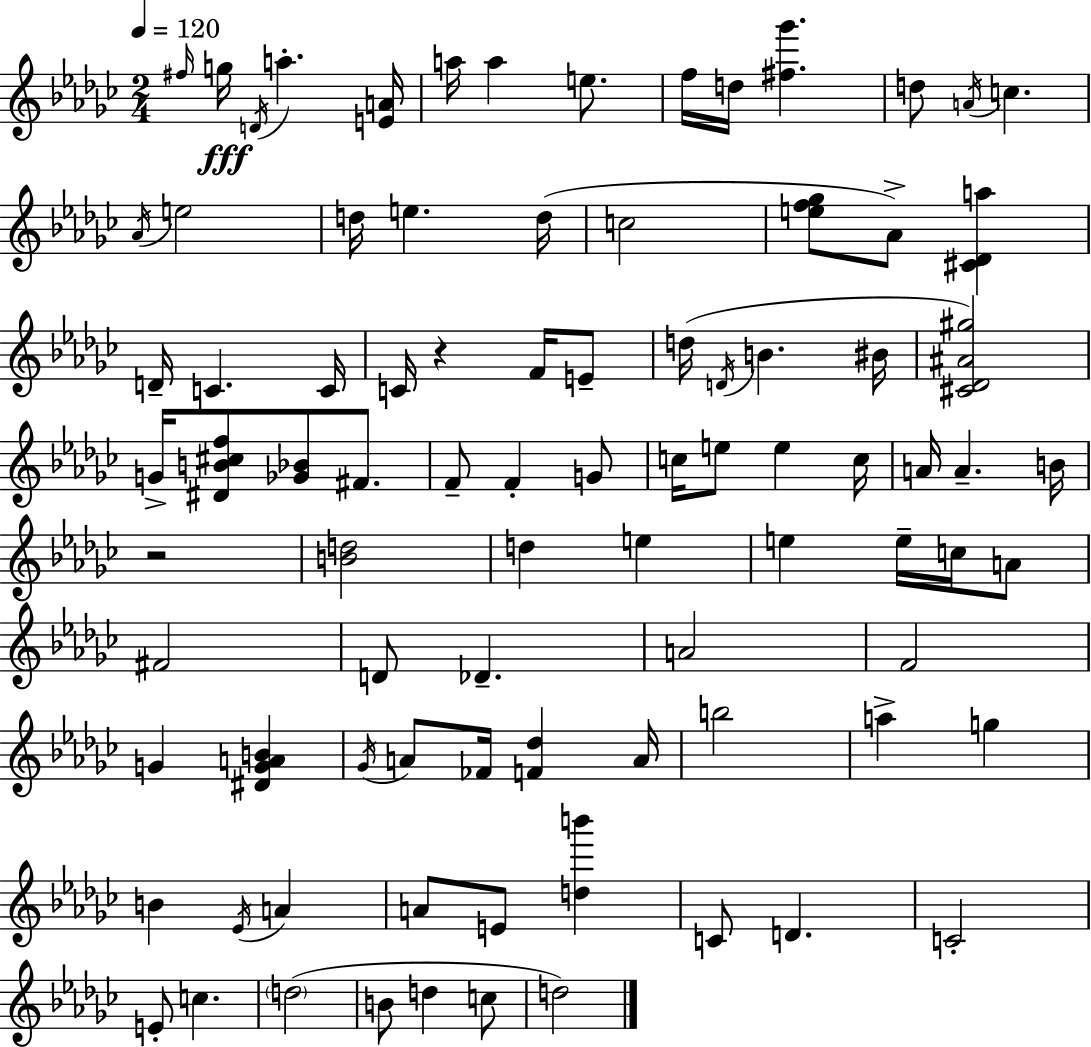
{F#5/s} G5/s {D4/s} A5/q. [E4,A4]/s A5/s A5/q E5/e. F5/s D5/s [F#5,Gb6]/q. D5/e {A4/s} C5/q. {Ab4/s} E5/h D5/s E5/q. D5/s C5/h [E5,F5,Gb5]/e Ab4/e [C#4,Db4,A5]/q D4/s C4/q. C4/s C4/s R/q F4/s E4/e D5/s {D4/s} B4/q. B#4/s [C#4,Db4,A#4,G#5]/h G4/s [D#4,B4,C#5,F5]/e [Gb4,Bb4]/e F#4/e. F4/e F4/q G4/e C5/s E5/e E5/q C5/s A4/s A4/q. B4/s R/h [B4,D5]/h D5/q E5/q E5/q E5/s C5/s A4/e F#4/h D4/e Db4/q. A4/h F4/h G4/q [D#4,G4,A4,B4]/q {Gb4/s} A4/e Fb4/s [F4,Db5]/q A4/s B5/h A5/q G5/q B4/q {Eb4/s} A4/q A4/e E4/e [D5,B6]/q C4/e D4/q. C4/h E4/e C5/q. D5/h B4/e D5/q C5/e D5/h